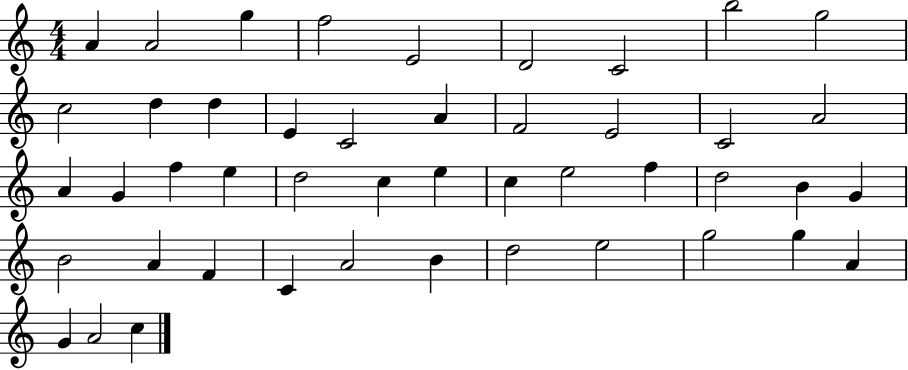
A4/q A4/h G5/q F5/h E4/h D4/h C4/h B5/h G5/h C5/h D5/q D5/q E4/q C4/h A4/q F4/h E4/h C4/h A4/h A4/q G4/q F5/q E5/q D5/h C5/q E5/q C5/q E5/h F5/q D5/h B4/q G4/q B4/h A4/q F4/q C4/q A4/h B4/q D5/h E5/h G5/h G5/q A4/q G4/q A4/h C5/q